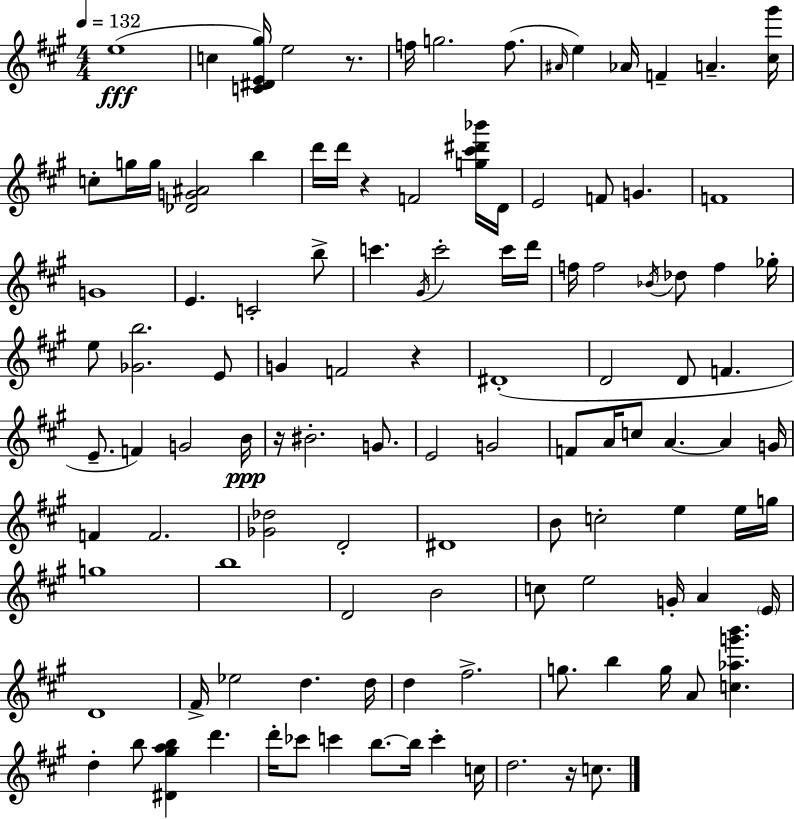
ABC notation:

X:1
T:
M:4/4
L:1/8
Q:1/4=132
K:A
(!fff!e8 | =c2 [=C^DEg]/2) e4 z3/2 | =f/2 =g6 (=f3/2 | {^A/2} e2) _A/2 !tenuto!=F2 !tenuto!=A3 [cg']/2 |
.=c =g/2 =g/2 [_D=G^A]4 b2 | d'/2 d'/2 z2 =F4 [=gc'^d'_b']/2 =D/2 | E4 =F =G3 | =F8 |
=G8 | E3 .=C4 !accent!b | =c'3 {/G/2} .=c'4 =c'/2 d'/2 | =f/2 =f4 {/_B/2} _d =f2 ._g/2 |
e [_Gb]6 E | =G2 =F4 z2 | (.^D8 | D4 D =F3 |
!tenuto!E3/2 =F2) =G4 !ppp!B/2 | z/2 .^B6 =G3/2 | E4 =G4 | =F A/2 =c A3- A2 =G/2 |
=F2 =F6 | [_G_d]4 .=D4 | ^D8 | B .=c4 e2 e/2 =g/2 |
=g8 | b8 | D4 B4 | =c e4 .=G/2 A2 E/2 |
D8 | !accent!F/2 _e4 d3 d/2 | d2 !accent!f6 | =g3/2 b2 =g/2 A [=c_a=g'b']3 |
.d2 b [^Dgab]2 =d'3 | .d'/2 _c' =c'2 b3/2- b/2 .=c'2 =c/2 | d6 z/2 =c3/2 |]